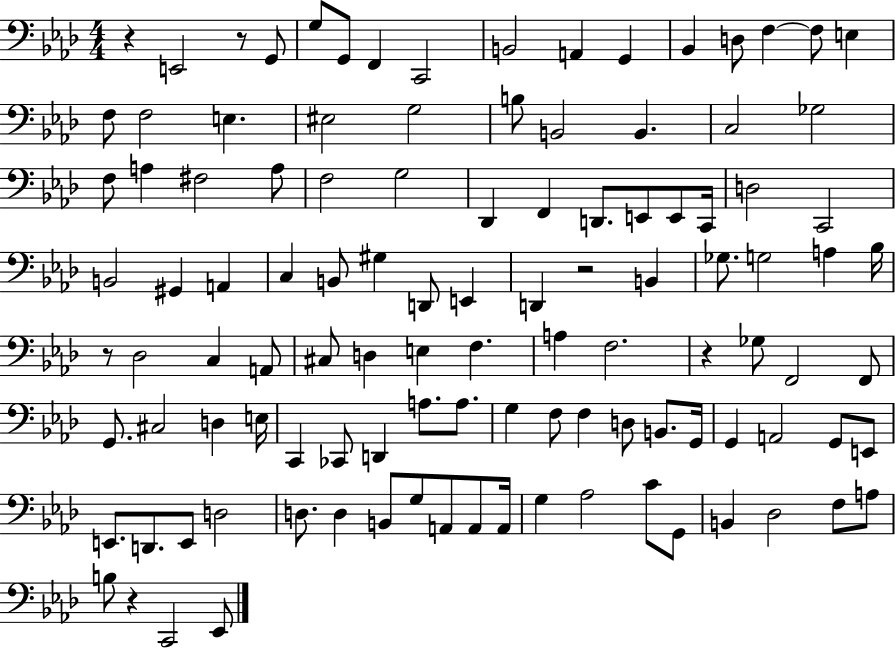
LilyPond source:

{
  \clef bass
  \numericTimeSignature
  \time 4/4
  \key aes \major
  r4 e,2 r8 g,8 | g8 g,8 f,4 c,2 | b,2 a,4 g,4 | bes,4 d8 f4~ f8 e4 | \break f8 f2 e4. | eis2 g2 | b8 b,2 b,4. | c2 ges2 | \break f8 a4 fis2 a8 | f2 g2 | des,4 f,4 d,8. e,8 e,8 c,16 | d2 c,2 | \break b,2 gis,4 a,4 | c4 b,8 gis4 d,8 e,4 | d,4 r2 b,4 | ges8. g2 a4 bes16 | \break r8 des2 c4 a,8 | cis8 d4 e4 f4. | a4 f2. | r4 ges8 f,2 f,8 | \break g,8. cis2 d4 e16 | c,4 ces,8 d,4 a8. a8. | g4 f8 f4 d8 b,8. g,16 | g,4 a,2 g,8 e,8 | \break e,8. d,8. e,8 d2 | d8. d4 b,8 g8 a,8 a,8 a,16 | g4 aes2 c'8 g,8 | b,4 des2 f8 a8 | \break b8 r4 c,2 ees,8 | \bar "|."
}